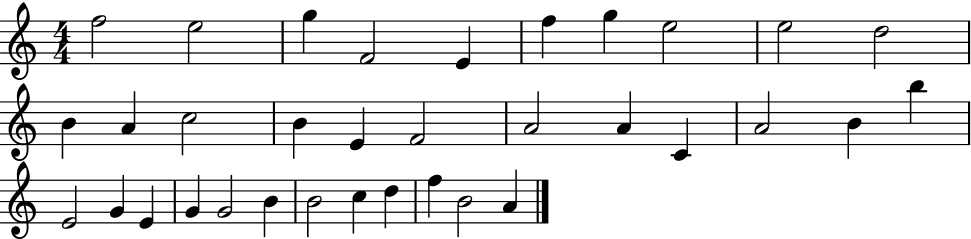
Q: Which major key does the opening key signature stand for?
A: C major